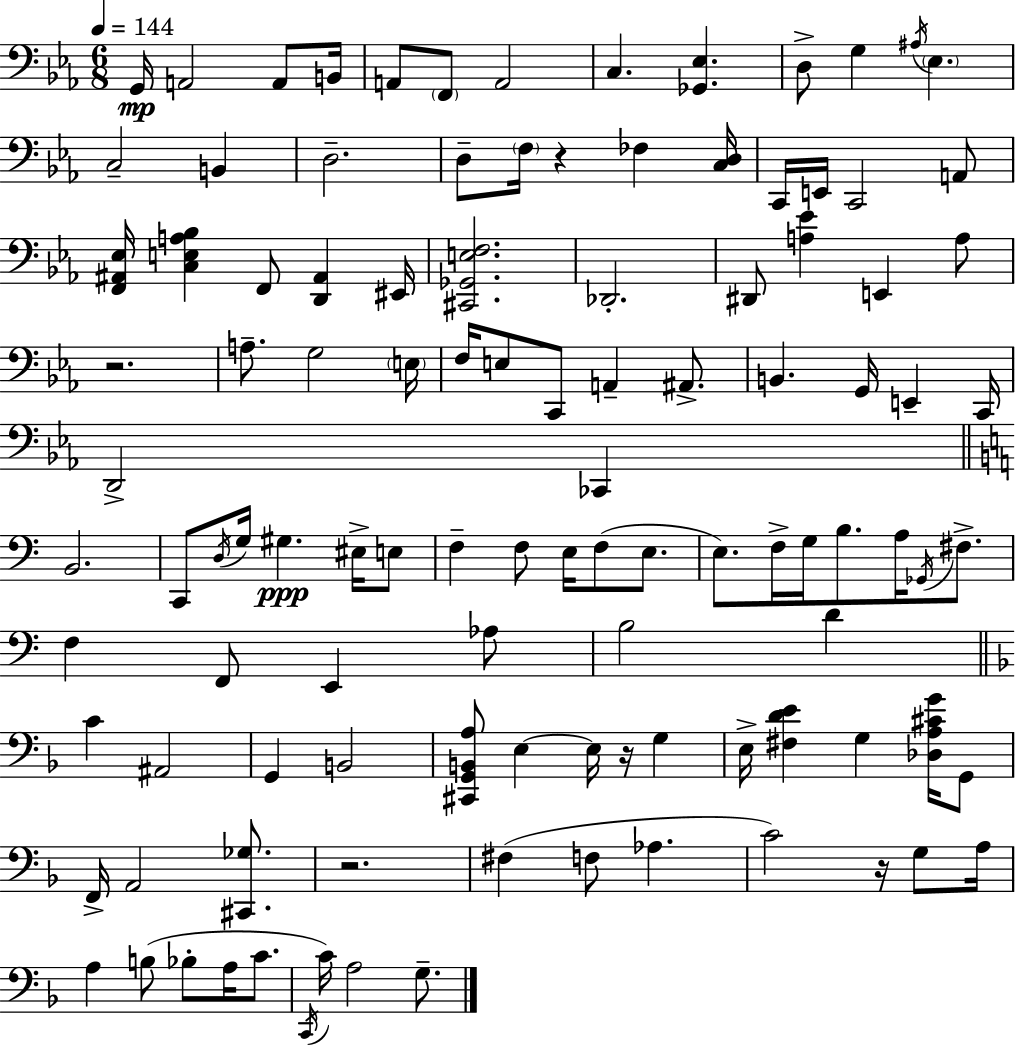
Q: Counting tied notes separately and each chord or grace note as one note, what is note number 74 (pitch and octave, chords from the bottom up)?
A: D4